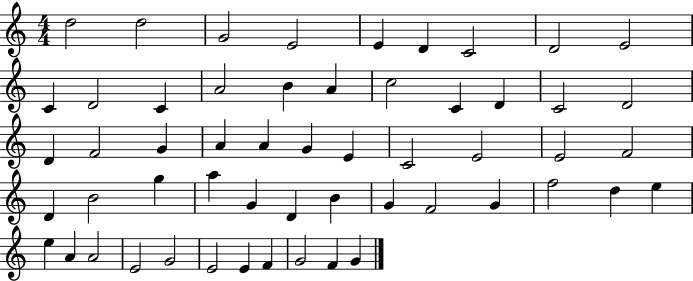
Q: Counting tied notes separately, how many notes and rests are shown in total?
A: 55